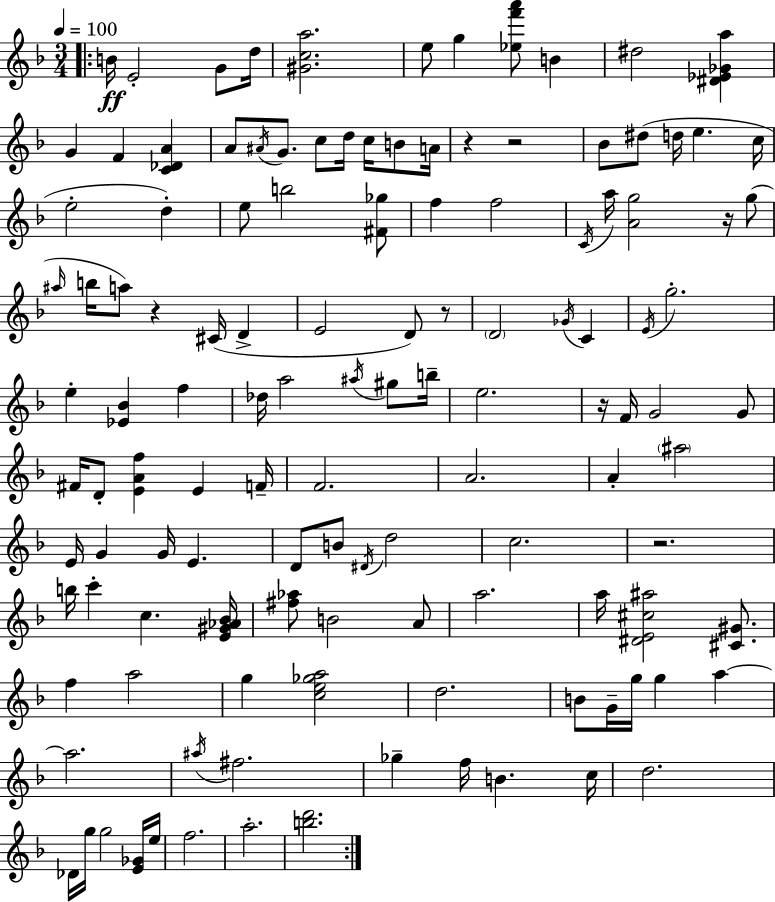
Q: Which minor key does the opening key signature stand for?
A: D minor